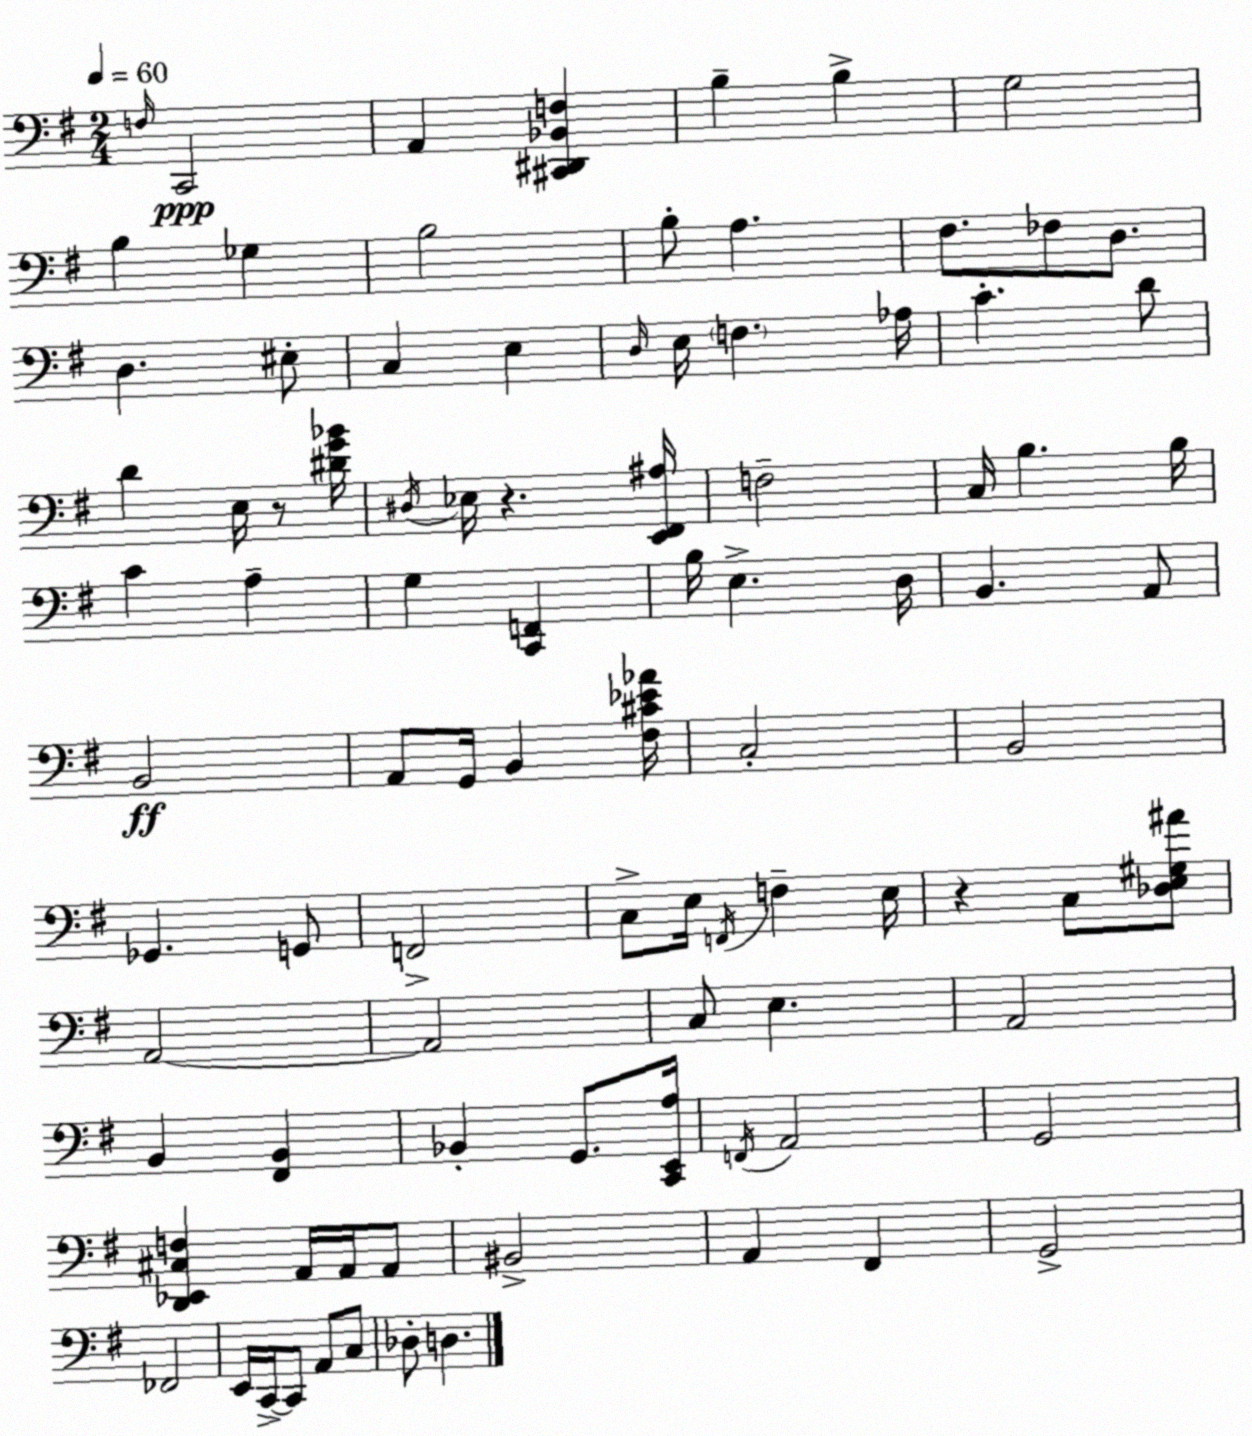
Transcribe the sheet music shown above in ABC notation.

X:1
T:
M:2/4
L:1/8
Q:1/4=60
K:Em clef=bass
{=F,/2} !ppp!C,,4 | A,,2 [^C,,^D,,_B,,=F,]2 | !tenuto!B,2 !accent!B,2 | G,4 |
B,2 _G,2 | B,4 | .B, A,3 | F,3/2 _F, D,3/2 |
D,3 .^E, | C,2 E,2 | {D,/2} E,/2 =F,3 _A,/2 | .C3 D |
D2 E,/2 z [^DG_B]/2 | {/^D,/2} _E,/2 z3 [=E,,F,,^A,]/2 | !tenuto!=F,4 | C,/2 B,3 B,/2 |
C2 !tenuto!A,2 | G,2 [C,,=F,,]2 | B,/2 !accent!E,3 D,/2 | B,,3 A,, |
!ff!B,,4 | A,, G,,/2 B,,2 [F,^C_E_A]/2 | .C,4 | B,,4 |
_G,,3 =G,, | !accent!=F,,4 | !accent!C, E,/2 {/=F,,/2} !tenuto!=F,2 E,/2 | z2 C, [_D,E,^G,^A] |
A,,4- | A,,4 | C, E,3 | A,,4 |
B,,2 [F,,B,,]2 | ._B,,2 G,,3/2 [C,,E,,A,]/2 | {/=F,,/2} A,,4 | G,,4 |
[D,,_E,,^C,=F,]2 A,,/2 A,,/2 A,, | !accent!^B,,4 | A,,2 F,,2 | !accent!G,,4 |
_F,,4 | E,,/2 !accent!C,,/2- C,, A,, C, | ._D, =D,3 |]